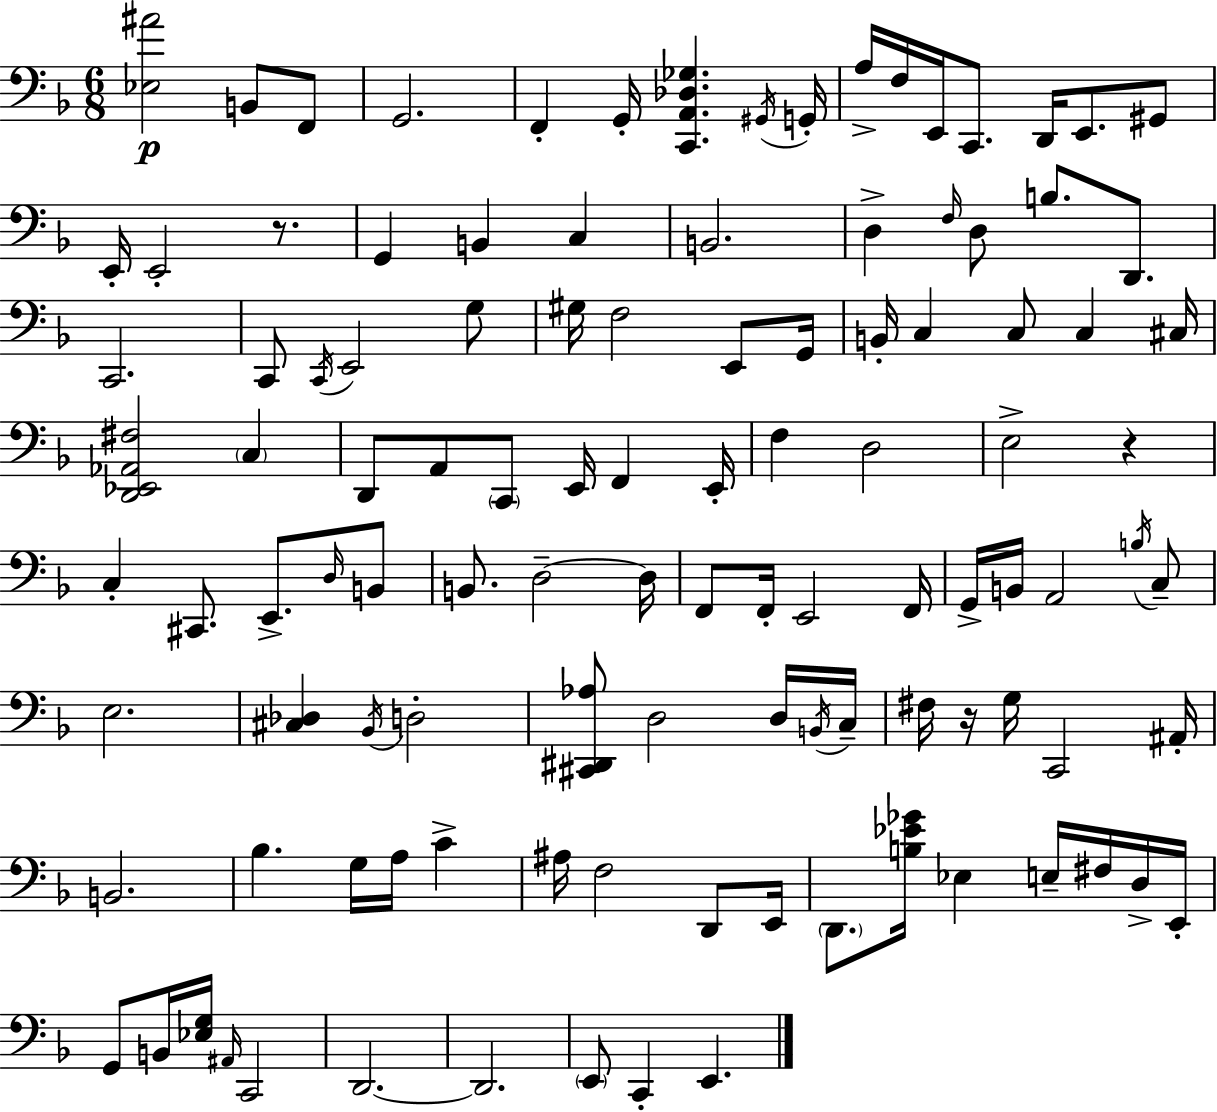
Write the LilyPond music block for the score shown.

{
  \clef bass
  \numericTimeSignature
  \time 6/8
  \key f \major
  <ees ais'>2\p b,8 f,8 | g,2. | f,4-. g,16-. <c, a, des ges>4. \acciaccatura { gis,16 } g,16-. | a16-> f16 e,16 c,8. d,16 e,8. gis,8 | \break e,16-. e,2-. r8. | g,4 b,4 c4 | b,2. | d4-> \grace { f16 } d8 b8. d,8. | \break c,2. | c,8 \acciaccatura { c,16 } e,2 g8 | gis16 f2 e,8 g,16 | b,16-. c4 c8 c4 cis16 | \break <d, ees, aes, fis>2 \parenthesize c4 | d,8 a,8 \parenthesize c,8 e,16 f,4 e,16-. | f4 d2 | e2-> r4 | \break c4-. cis,8. e,8.-> \grace { d16 } b,8 | b,8. d2--~ d16 | f,8 f,16-. e,2 f,16 | g,16-> b,16 a,2 \acciaccatura { b16 } c8-- | \break e2. | <cis des>4 \acciaccatura { bes,16 } d2-. | <cis, dis, aes>8 d2 d16 \acciaccatura { b,16 } c16-- | fis16 r16 g16 c,2 ais,16-. | \break b,2. | bes4. g16 a16 c'4-> | ais16 f2 d,8 e,16 | \parenthesize d,8. <b ees' ges'>16 ees4 e16-- fis16 d16-> e,16-. | \break g,8 b,16 <ees g>16 \grace { ais,16 } c,2 | d,2.~ | d,2. | \parenthesize e,8 c,4-. e,4. | \break \bar "|."
}